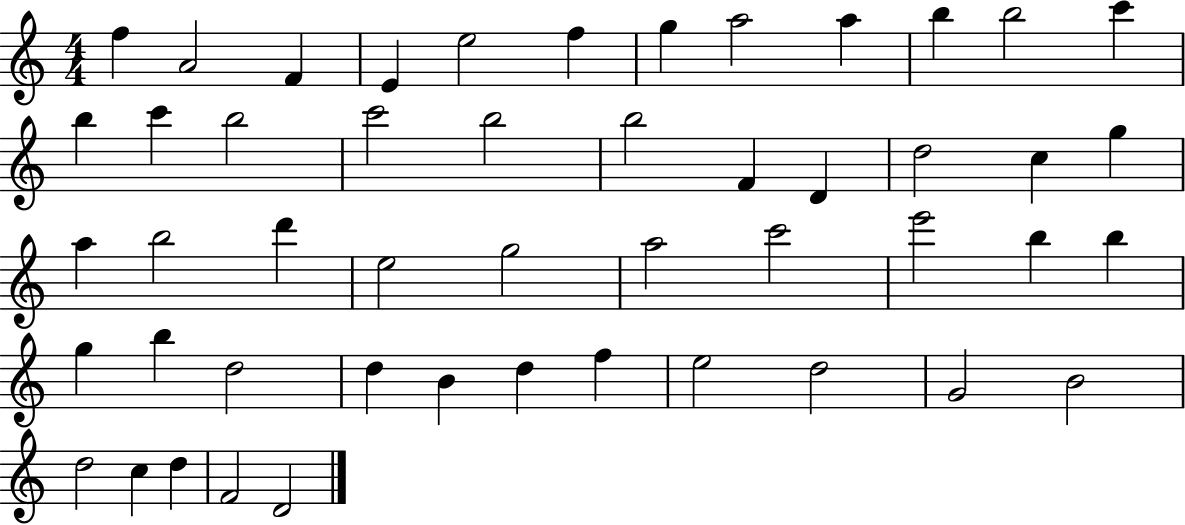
{
  \clef treble
  \numericTimeSignature
  \time 4/4
  \key c \major
  f''4 a'2 f'4 | e'4 e''2 f''4 | g''4 a''2 a''4 | b''4 b''2 c'''4 | \break b''4 c'''4 b''2 | c'''2 b''2 | b''2 f'4 d'4 | d''2 c''4 g''4 | \break a''4 b''2 d'''4 | e''2 g''2 | a''2 c'''2 | e'''2 b''4 b''4 | \break g''4 b''4 d''2 | d''4 b'4 d''4 f''4 | e''2 d''2 | g'2 b'2 | \break d''2 c''4 d''4 | f'2 d'2 | \bar "|."
}